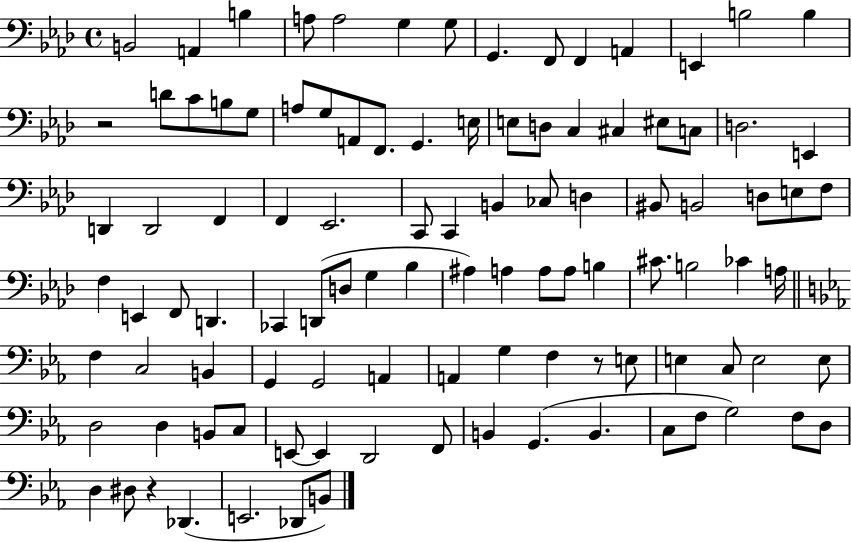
{
  \clef bass
  \time 4/4
  \defaultTimeSignature
  \key aes \major
  b,2 a,4 b4 | a8 a2 g4 g8 | g,4. f,8 f,4 a,4 | e,4 b2 b4 | \break r2 d'8 c'8 b8 g8 | a8 g8 a,8 f,8. g,4. e16 | e8 d8 c4 cis4 eis8 c8 | d2. e,4 | \break d,4 d,2 f,4 | f,4 ees,2. | c,8 c,4 b,4 ces8 d4 | bis,8 b,2 d8 e8 f8 | \break f4 e,4 f,8 d,4. | ces,4 d,8( d8 g4 bes4 | ais4) a4 a8 a8 b4 | cis'8. b2 ces'4 a16 | \break \bar "||" \break \key c \minor f4 c2 b,4 | g,4 g,2 a,4 | a,4 g4 f4 r8 e8 | e4 c8 e2 e8 | \break d2 d4 b,8 c8 | e,8~ e,4 d,2 f,8 | b,4 g,4.( b,4. | c8 f8 g2) f8 d8 | \break d4 dis8 r4 des,4.( | e,2. des,8 b,8) | \bar "|."
}